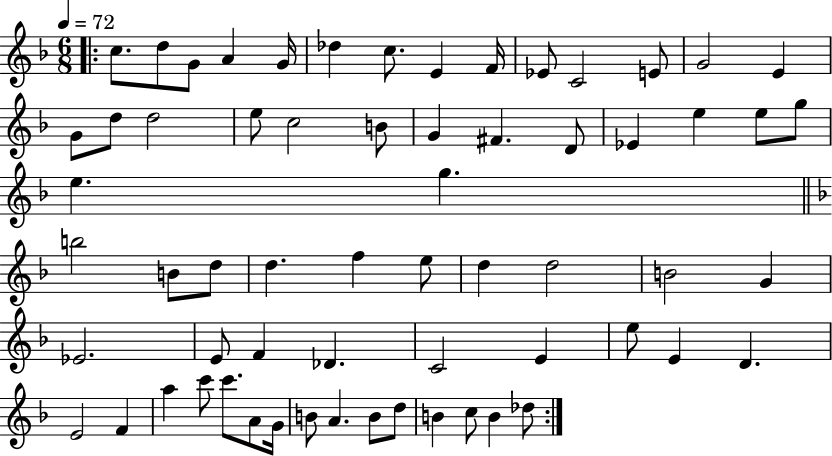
X:1
T:
M:6/8
L:1/8
Q:1/4=72
K:F
|: c3/2 d G A2 G/2 | _d2 c3/2 E2 F/2 | _E C4 =E | G4 E2 |
G d d4 | e c4 =B | G2 ^F3 D | _E2 =e2 =e g |
e3 g3 ||
K:F
=b4 =B d | d3 f2 e | d2 d4 | =B4 G2 |
_E6 | E F2 _D3 | C4 E2 | e E2 D3 |
E4 F2 | a2 c' c'3/2 A G/2 | =B A3 =B d | =B2 c =B2 _d :|